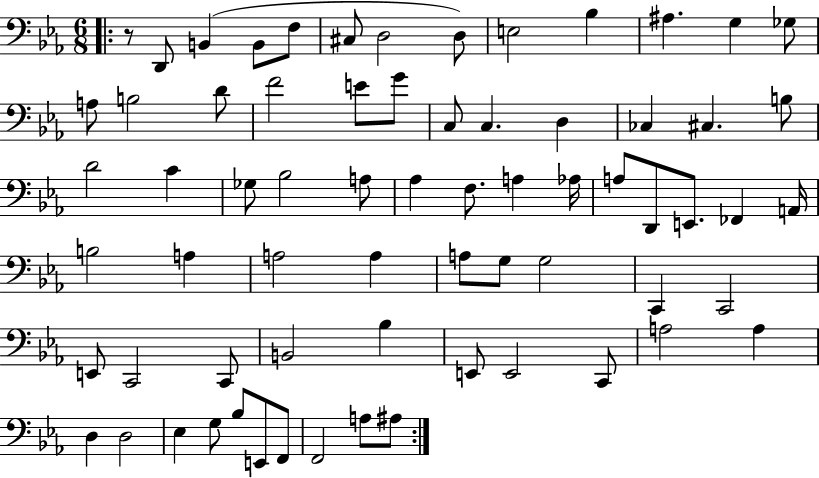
X:1
T:
M:6/8
L:1/8
K:Eb clef=bass
|: z D,, (=B,,2 =B,, F, | ^C, D,4 D,) | =E,4 B,2 | ^A,3 G,2 _G, |
=A, =B,4 D | F4 =E G | C, C,3 D,2 | _C,2 ^C,3 =B, |
D4 C2 | _G, B,4 =A, | A,2 F,3/2 =A,2 _A,/2 | =A, D,, =E,,3/2 _F,,2 =A,,/2 |
=B,4 =A,2 | =A,4 =A,2 | =A, G, G,4 | C,,2 C,,4 |
=E,, C,,4 C,, | =B,,4 _B,2 | =E,, =E,,4 C,, | =A,4 =A,2 |
D,2 D,4 | E,2 G, B, =E,, F,, | F,,4 =A, ^A, :|